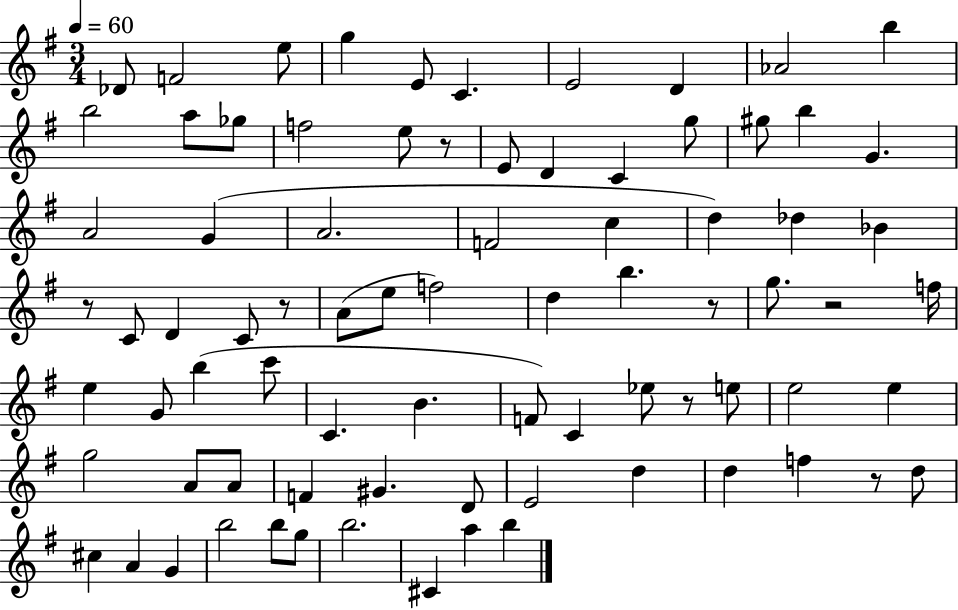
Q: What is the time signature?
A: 3/4